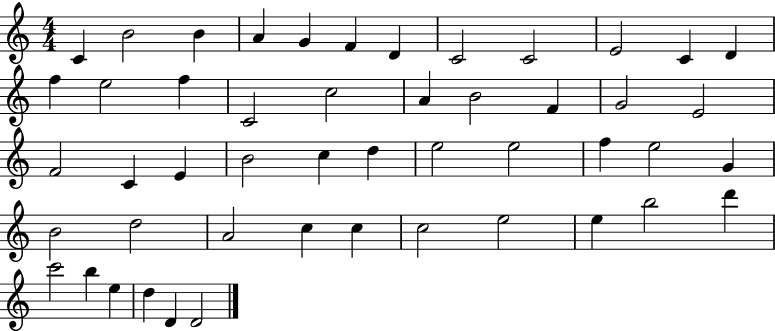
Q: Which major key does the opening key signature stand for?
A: C major